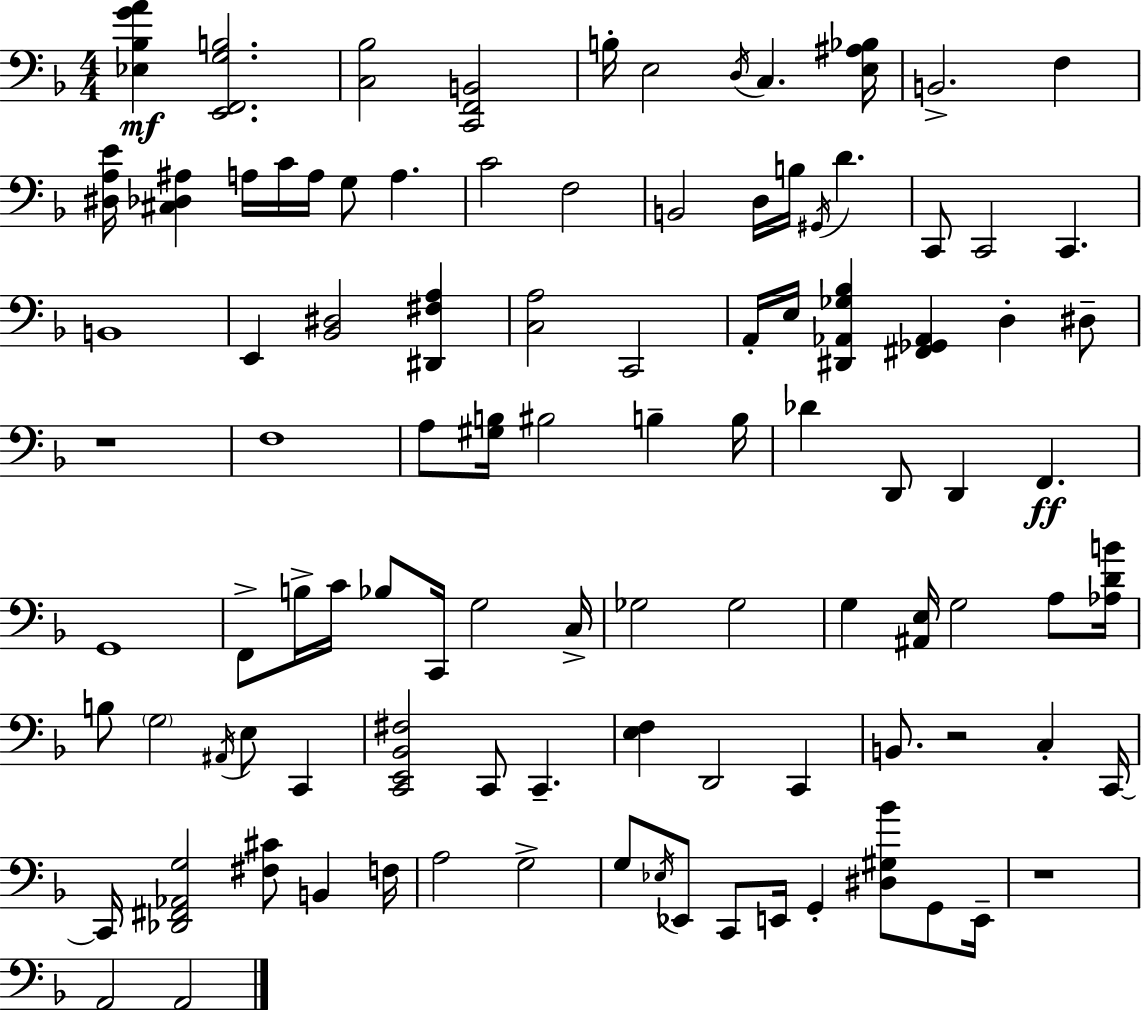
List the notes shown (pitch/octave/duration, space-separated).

[Eb3,Bb3,G4,A4]/q [E2,F2,G3,B3]/h. [C3,Bb3]/h [C2,F2,B2]/h B3/s E3/h {D3/s} C3/q. [E3,A#3,Bb3]/s B2/h. F3/q [D#3,A3,E4]/s [C#3,Db3,A#3]/q A3/s C4/s A3/s G3/e A3/q. C4/h F3/h B2/h D3/s B3/s {G#2/s} D4/q. C2/e C2/h C2/q. B2/w E2/q [Bb2,D#3]/h [D#2,F#3,A3]/q [C3,A3]/h C2/h A2/s E3/s [D#2,Ab2,Gb3,Bb3]/q [F#2,Gb2,Ab2]/q D3/q D#3/e R/w F3/w A3/e [G#3,B3]/s B#3/h B3/q B3/s Db4/q D2/e D2/q F2/q. G2/w F2/e B3/s C4/s Bb3/e C2/s G3/h C3/s Gb3/h Gb3/h G3/q [A#2,E3]/s G3/h A3/e [Ab3,D4,B4]/s B3/e G3/h {A#2/s} E3/e C2/q [C2,E2,Bb2,F#3]/h C2/e C2/q. [E3,F3]/q D2/h C2/q B2/e. R/h C3/q C2/s C2/s [Db2,F#2,Ab2,G3]/h [F#3,C#4]/e B2/q F3/s A3/h G3/h G3/e {Eb3/s} Eb2/e C2/e E2/s G2/q [D#3,G#3,Bb4]/e G2/e E2/s R/w A2/h A2/h